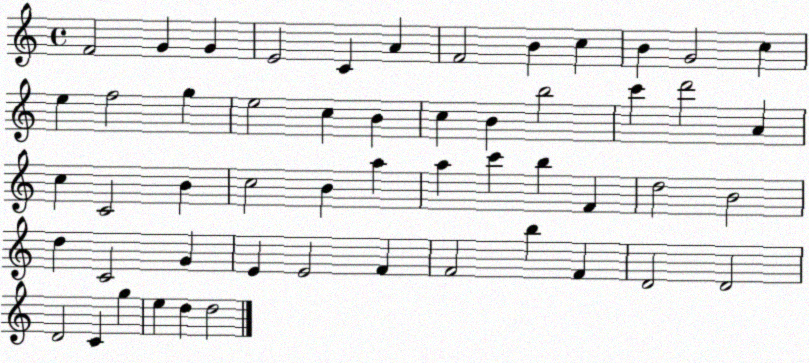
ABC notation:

X:1
T:
M:C
L:1/8
K:C
F4 G2 G2 | E4 C2 A2 | F4 B2 c2 | B2 G4 c2 |
e2 f4 g2 | e4 c2 B2 | c2 B2 b4 | c'2 d'4 A2 |
c2 C4 B2 | c4 B2 a2 | a2 c'2 b2 F2 | d4 B4 |
d2 C4 G2 | E2 E4 F2 | F4 b2 F2 | D4 D4 |
D4 C2 g2 | e2 d2 d4 |]